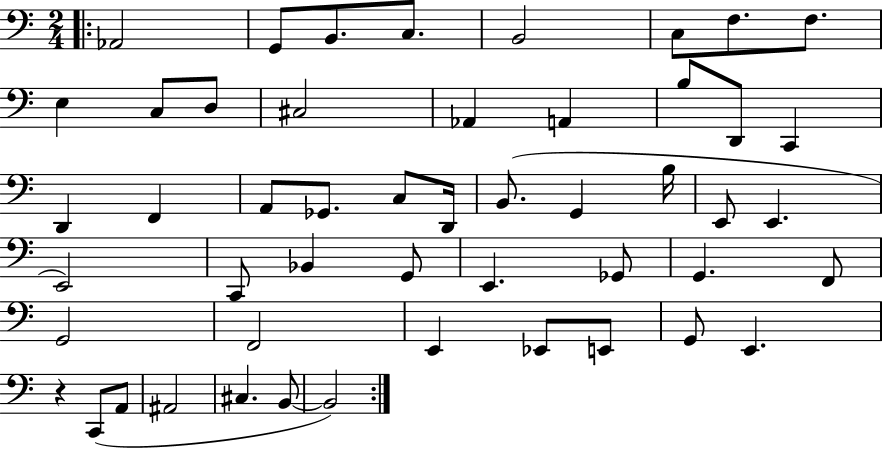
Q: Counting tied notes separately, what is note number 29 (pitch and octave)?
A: E2